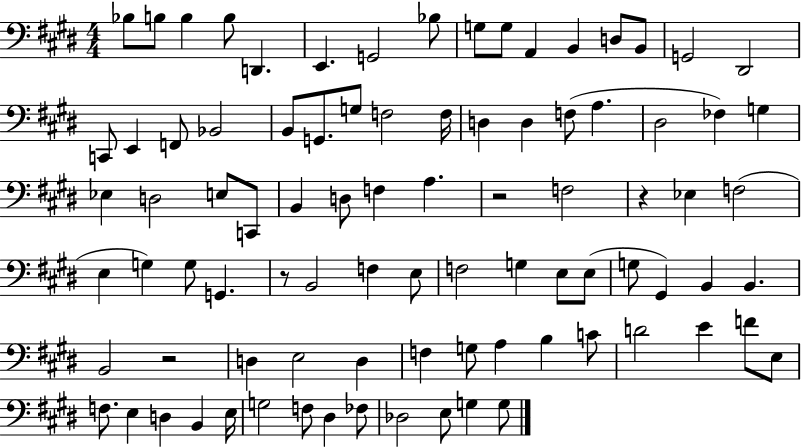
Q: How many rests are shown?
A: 4